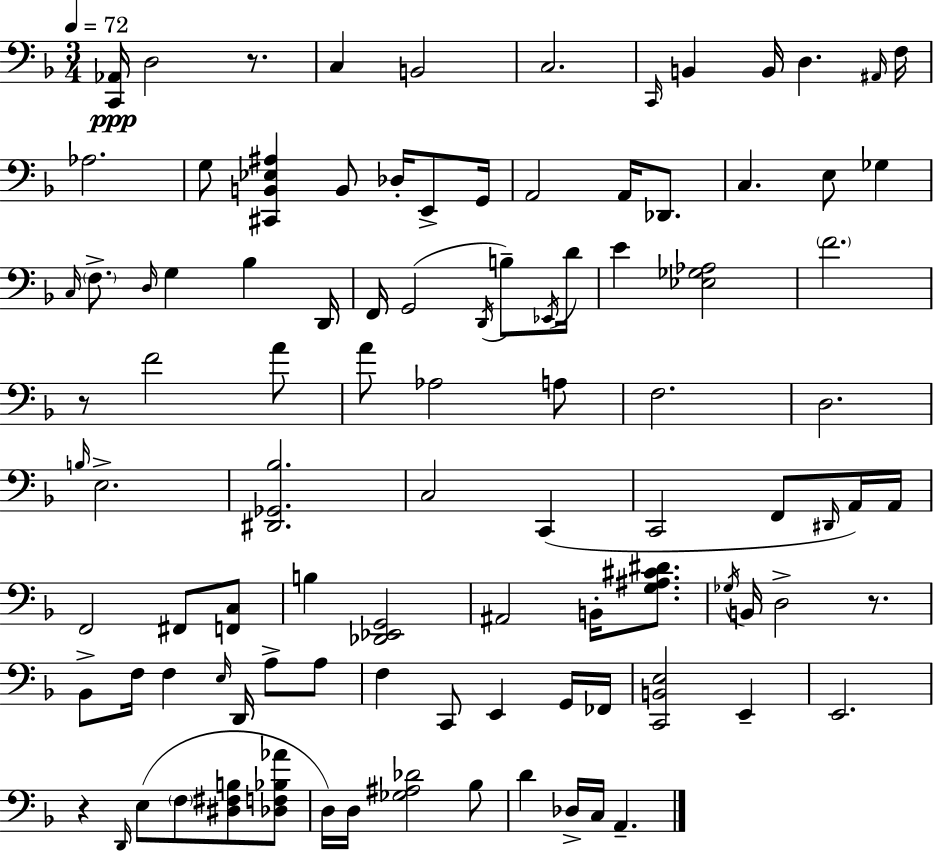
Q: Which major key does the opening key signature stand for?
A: F major